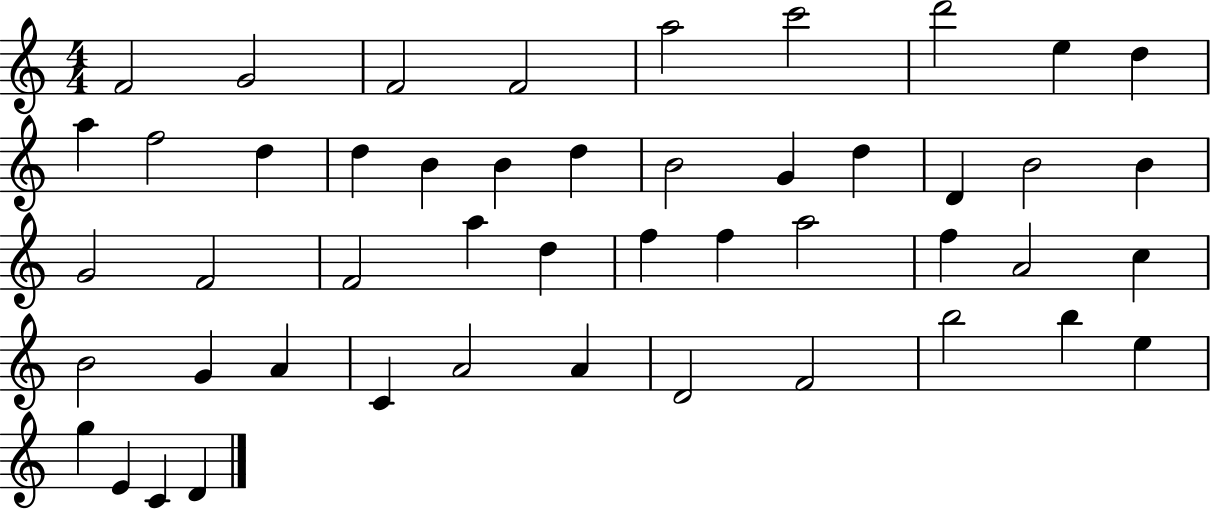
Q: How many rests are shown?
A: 0